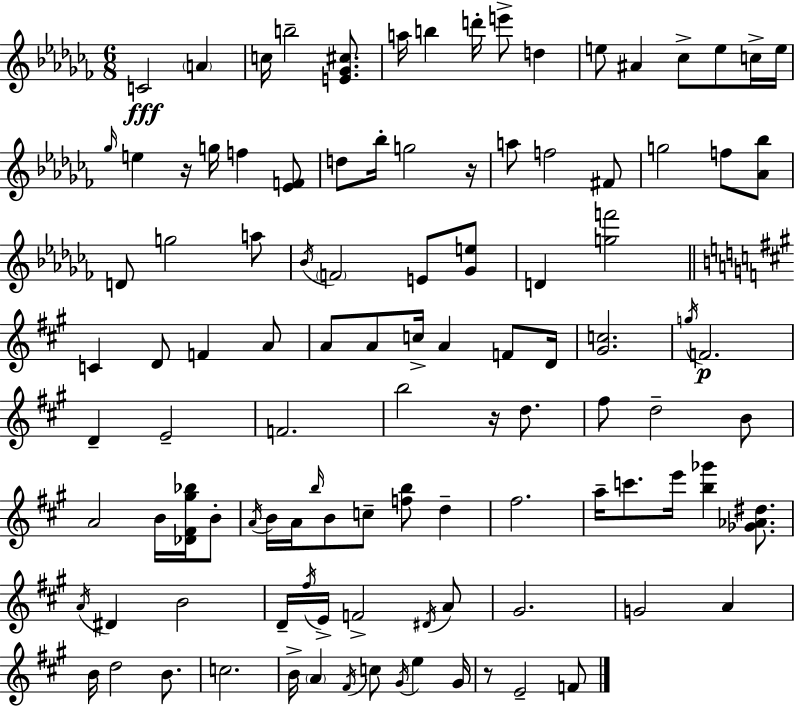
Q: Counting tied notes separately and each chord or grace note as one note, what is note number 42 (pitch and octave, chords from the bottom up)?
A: F4